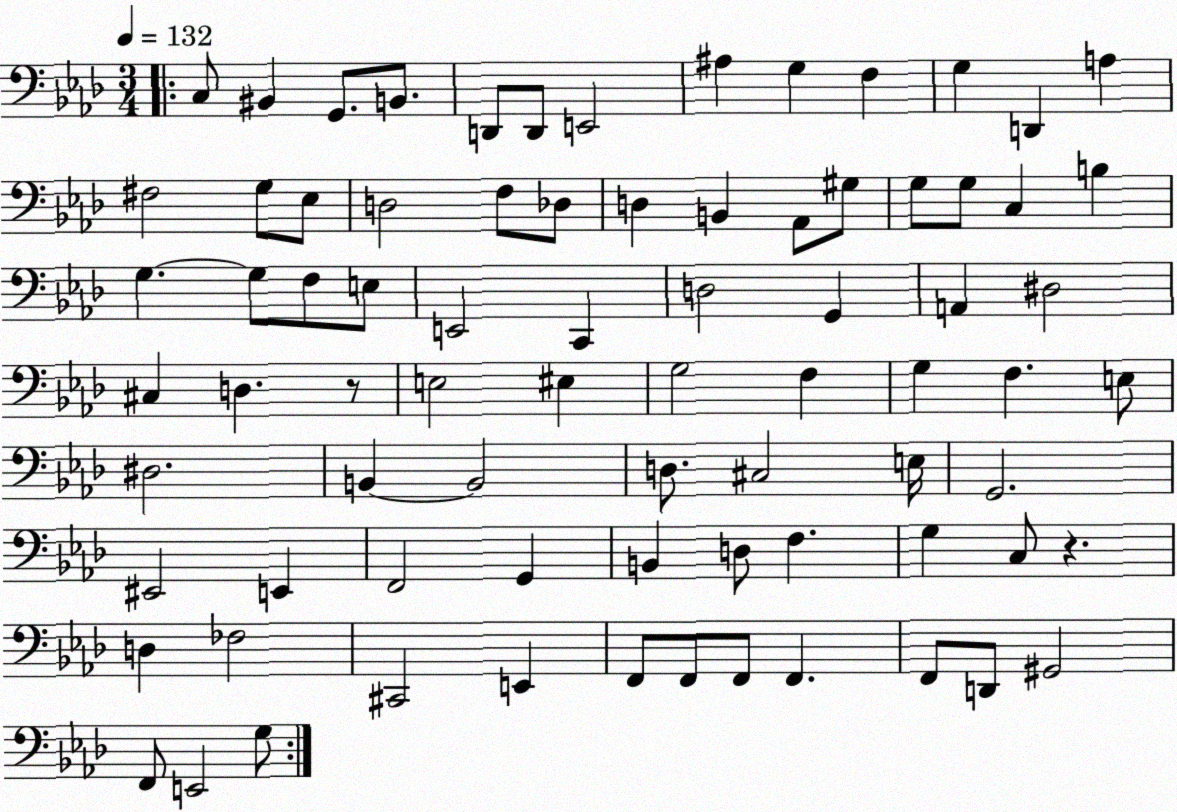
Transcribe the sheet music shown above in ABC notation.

X:1
T:
M:3/4
L:1/8
Q:1/4=132
K:Ab clef=bass
|: C, ^B,,2 G,,3/2 =B,,3/2 | =D,, =D,, =E,,4 | ^A,2 G,2 F,2 | G,2 =D,,2 =A,2 |
^F,4 G, E, | =D,4 F, _D, | =D,2 =B,,2 A,, ^G, | G, G, C,2 =B,2 |
G,3- G, F, =E, | =E,,4 C,,2 | =D,4 G,,2 | =A,,2 ^D,4 |
^C,2 =D,3 z | =E,4 ^E,2 | G,4 F,2 | G,2 F,3 =E, |
^D,6 | =B,,2- =B,,4 | =D,3/2 ^C,4 =E,/2 | G,,6 |
^E,,4 =E,,2 | F,,4 G,,2 | =B,,2 =D, F,3 | G,2 C, z3 |
=D,2 _F,4 | ^C,,4 =E,,2 | F,, F,, F,, F,,3 | F,, =D,, ^G,,4 |
F,, =E,,4 G, :|